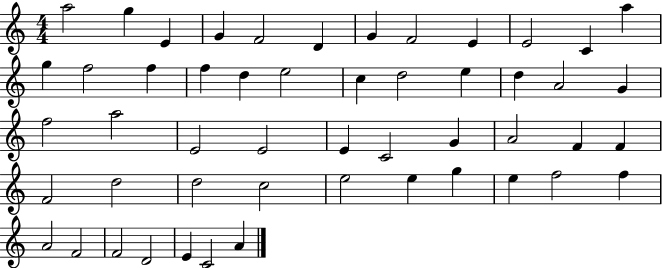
X:1
T:
M:4/4
L:1/8
K:C
a4 g2 E2 | G2 F4 D2 | G2 F4 E2 | E4 C2 a2 |
g2 f4 f2 | f2 d2 e4 | c2 d4 e2 | d2 A4 G2 |
f4 a4 | E4 E4 | E2 C4 G2 | A4 F2 F2 |
F4 d4 | d4 c4 | e4 e2 g2 | e2 f4 f2 |
A4 F4 | F4 D4 | E2 C4 A2 |]